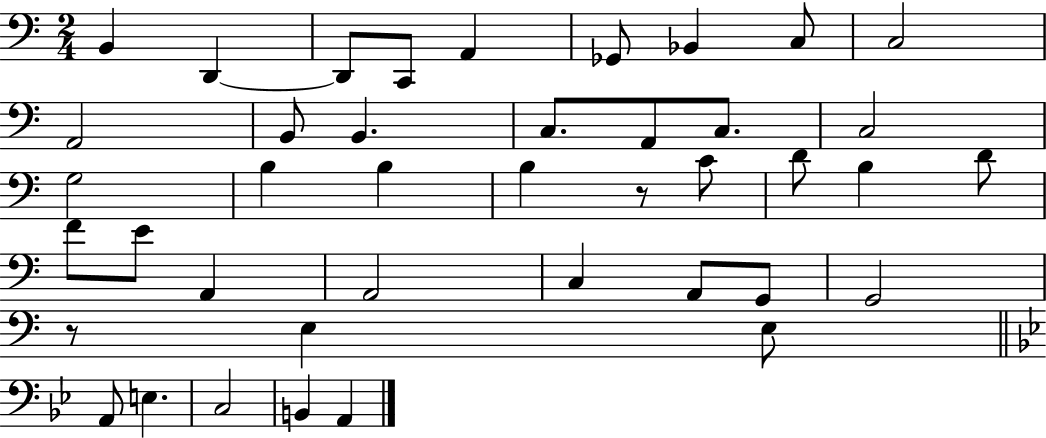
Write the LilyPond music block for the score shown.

{
  \clef bass
  \numericTimeSignature
  \time 2/4
  \key c \major
  b,4 d,4~ | d,8 c,8 a,4 | ges,8 bes,4 c8 | c2 | \break a,2 | b,8 b,4. | c8. a,8 c8. | c2 | \break g2 | b4 b4 | b4 r8 c'8 | d'8 b4 d'8 | \break f'8 e'8 a,4 | a,2 | c4 a,8 g,8 | g,2 | \break r8 e4 e8 | \bar "||" \break \key bes \major a,8 e4. | c2 | b,4 a,4 | \bar "|."
}